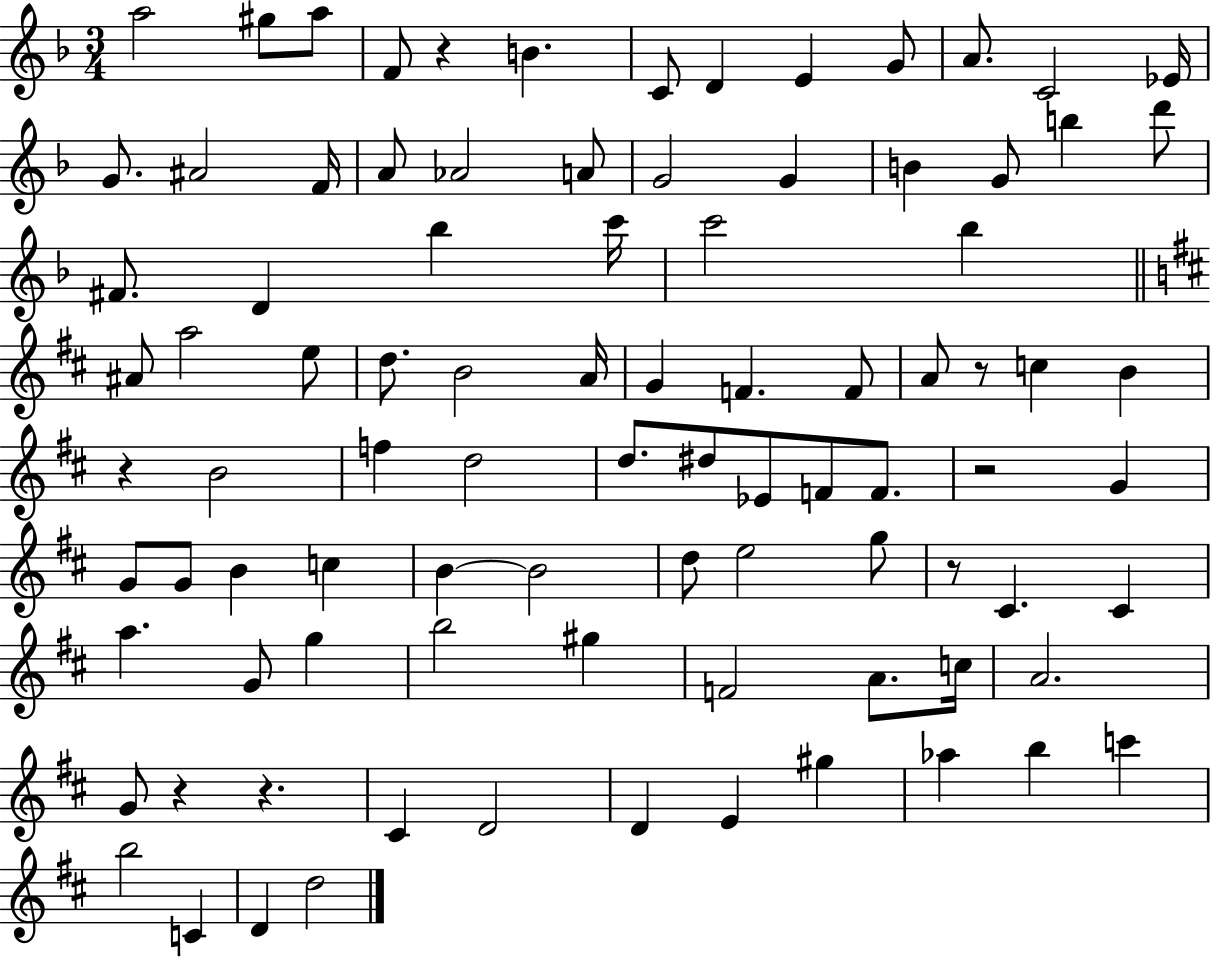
A5/h G#5/e A5/e F4/e R/q B4/q. C4/e D4/q E4/q G4/e A4/e. C4/h Eb4/s G4/e. A#4/h F4/s A4/e Ab4/h A4/e G4/h G4/q B4/q G4/e B5/q D6/e F#4/e. D4/q Bb5/q C6/s C6/h Bb5/q A#4/e A5/h E5/e D5/e. B4/h A4/s G4/q F4/q. F4/e A4/e R/e C5/q B4/q R/q B4/h F5/q D5/h D5/e. D#5/e Eb4/e F4/e F4/e. R/h G4/q G4/e G4/e B4/q C5/q B4/q B4/h D5/e E5/h G5/e R/e C#4/q. C#4/q A5/q. G4/e G5/q B5/h G#5/q F4/h A4/e. C5/s A4/h. G4/e R/q R/q. C#4/q D4/h D4/q E4/q G#5/q Ab5/q B5/q C6/q B5/h C4/q D4/q D5/h